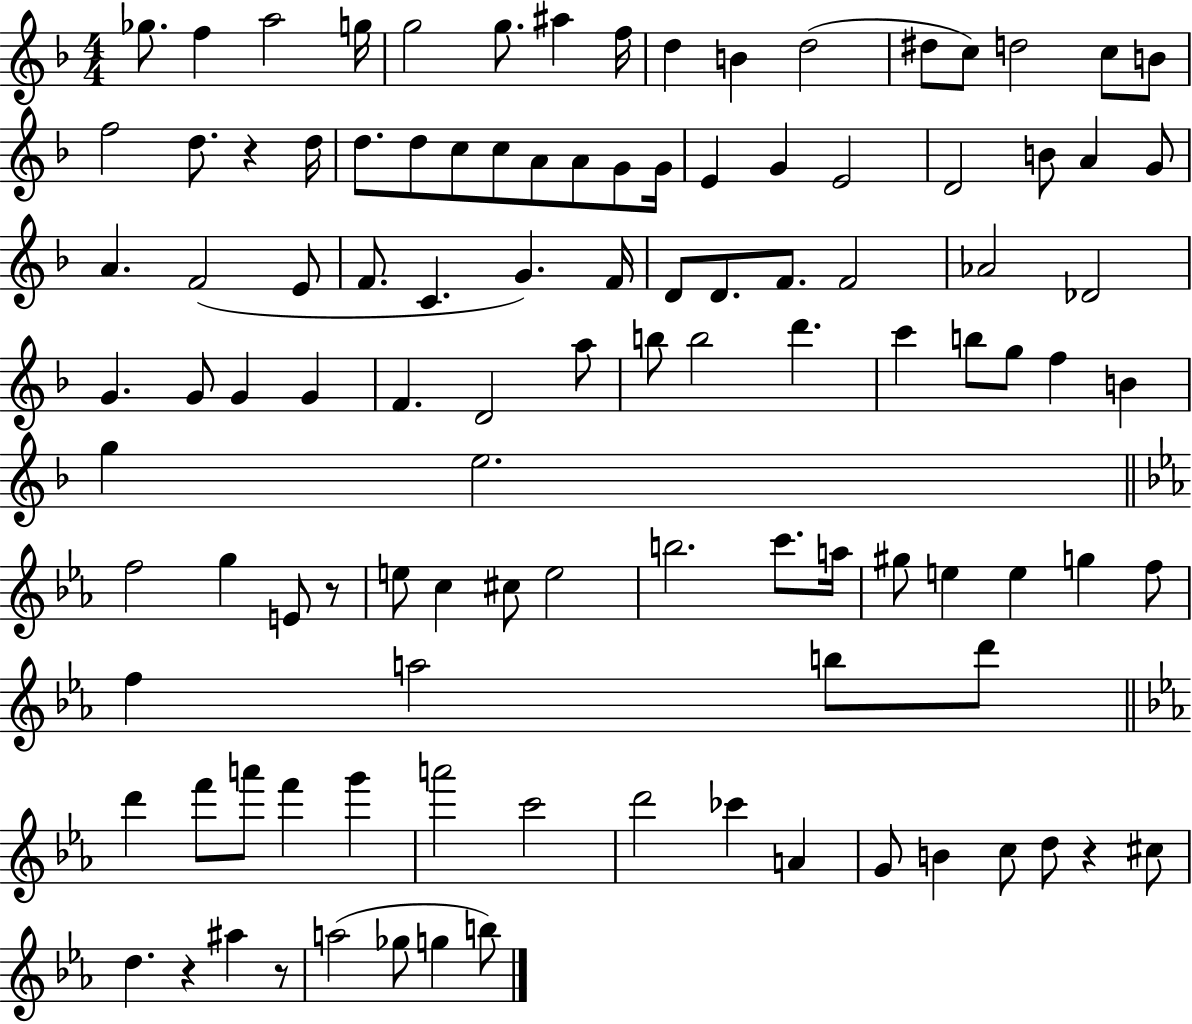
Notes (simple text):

Gb5/e. F5/q A5/h G5/s G5/h G5/e. A#5/q F5/s D5/q B4/q D5/h D#5/e C5/e D5/h C5/e B4/e F5/h D5/e. R/q D5/s D5/e. D5/e C5/e C5/e A4/e A4/e G4/e G4/s E4/q G4/q E4/h D4/h B4/e A4/q G4/e A4/q. F4/h E4/e F4/e. C4/q. G4/q. F4/s D4/e D4/e. F4/e. F4/h Ab4/h Db4/h G4/q. G4/e G4/q G4/q F4/q. D4/h A5/e B5/e B5/h D6/q. C6/q B5/e G5/e F5/q B4/q G5/q E5/h. F5/h G5/q E4/e R/e E5/e C5/q C#5/e E5/h B5/h. C6/e. A5/s G#5/e E5/q E5/q G5/q F5/e F5/q A5/h B5/e D6/e D6/q F6/e A6/e F6/q G6/q A6/h C6/h D6/h Cb6/q A4/q G4/e B4/q C5/e D5/e R/q C#5/e D5/q. R/q A#5/q R/e A5/h Gb5/e G5/q B5/e